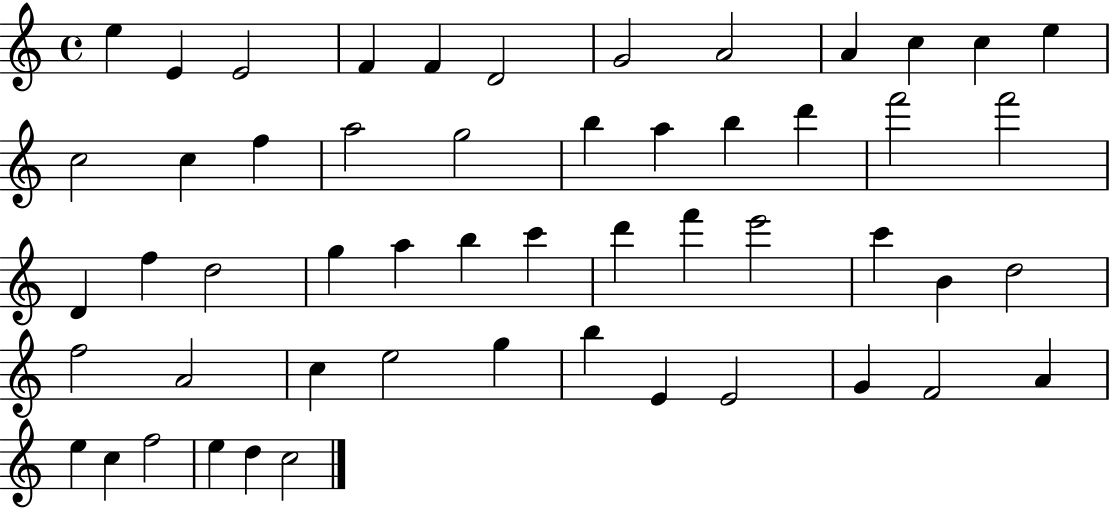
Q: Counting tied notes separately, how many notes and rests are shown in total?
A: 53